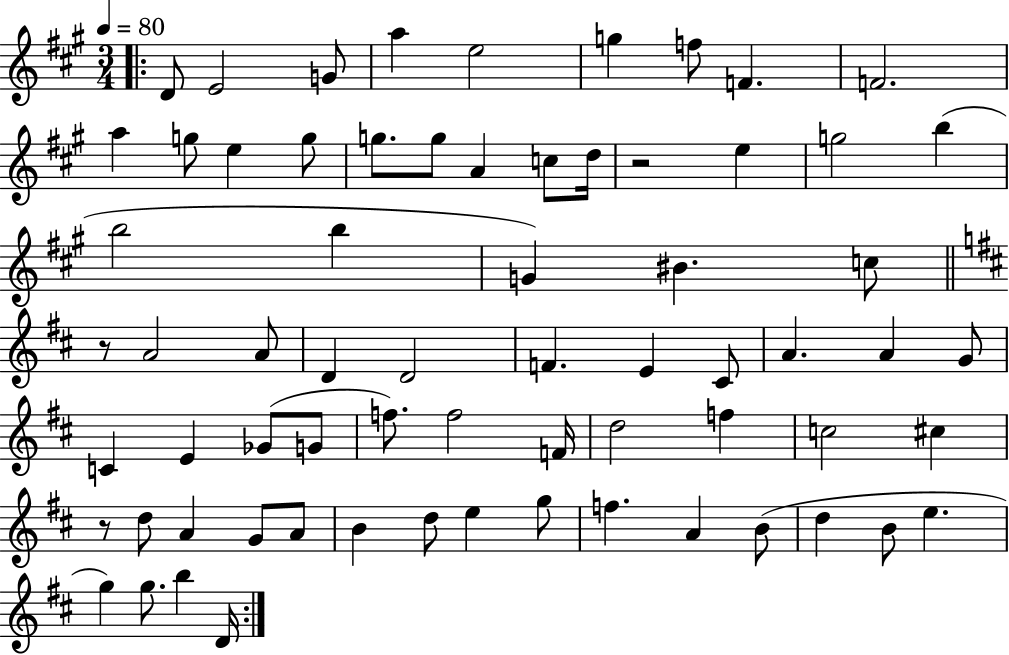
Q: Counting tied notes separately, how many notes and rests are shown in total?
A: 68